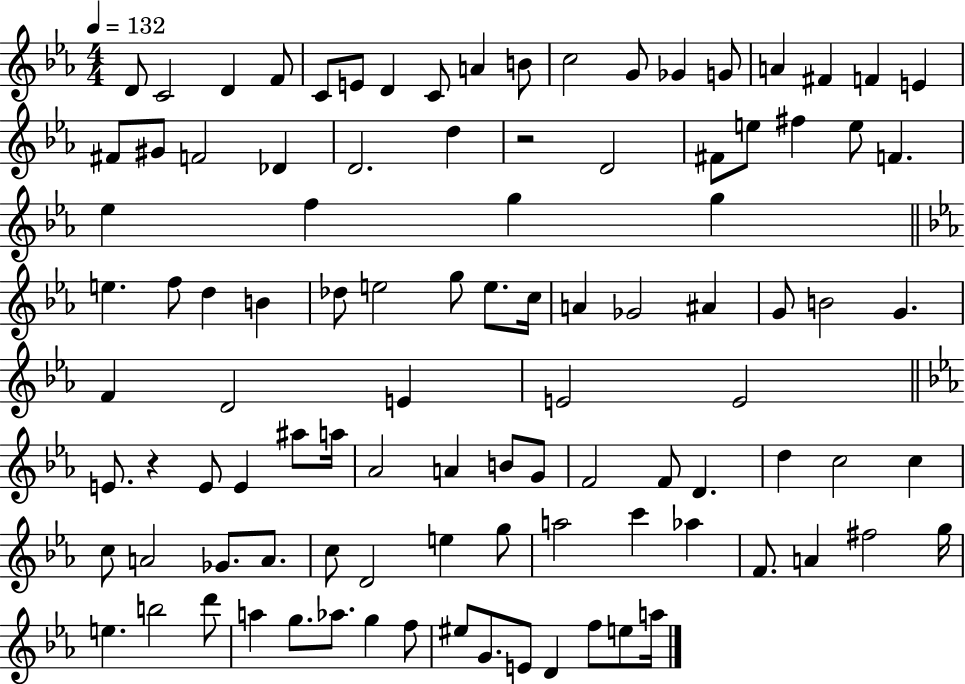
D4/e C4/h D4/q F4/e C4/e E4/e D4/q C4/e A4/q B4/e C5/h G4/e Gb4/q G4/e A4/q F#4/q F4/q E4/q F#4/e G#4/e F4/h Db4/q D4/h. D5/q R/h D4/h F#4/e E5/e F#5/q E5/e F4/q. Eb5/q F5/q G5/q G5/q E5/q. F5/e D5/q B4/q Db5/e E5/h G5/e E5/e. C5/s A4/q Gb4/h A#4/q G4/e B4/h G4/q. F4/q D4/h E4/q E4/h E4/h E4/e. R/q E4/e E4/q A#5/e A5/s Ab4/h A4/q B4/e G4/e F4/h F4/e D4/q. D5/q C5/h C5/q C5/e A4/h Gb4/e. A4/e. C5/e D4/h E5/q G5/e A5/h C6/q Ab5/q F4/e. A4/q F#5/h G5/s E5/q. B5/h D6/e A5/q G5/e. Ab5/e. G5/q F5/e E#5/e G4/e. E4/e D4/q F5/e E5/e A5/s